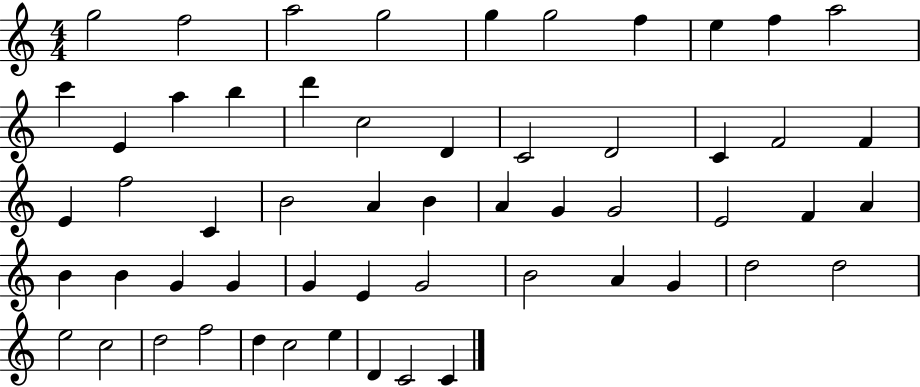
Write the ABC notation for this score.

X:1
T:
M:4/4
L:1/8
K:C
g4 f4 | a4 g4 | g2 g4 f2 | e2 f2 a4 |
c'2 E2 a2 b2 | d'2 c4 D2 | C4 D4 | C2 F4 F2 |
E2 f4 C2 | B4 A2 B2 | A2 G2 G4 | E4 F2 A2 |
B2 B2 G2 G2 | G2 E2 G4 | B4 A2 G2 | d4 d4 |
e4 c4 | d4 f4 | d2 c4 e2 | D2 C4 C2 |]